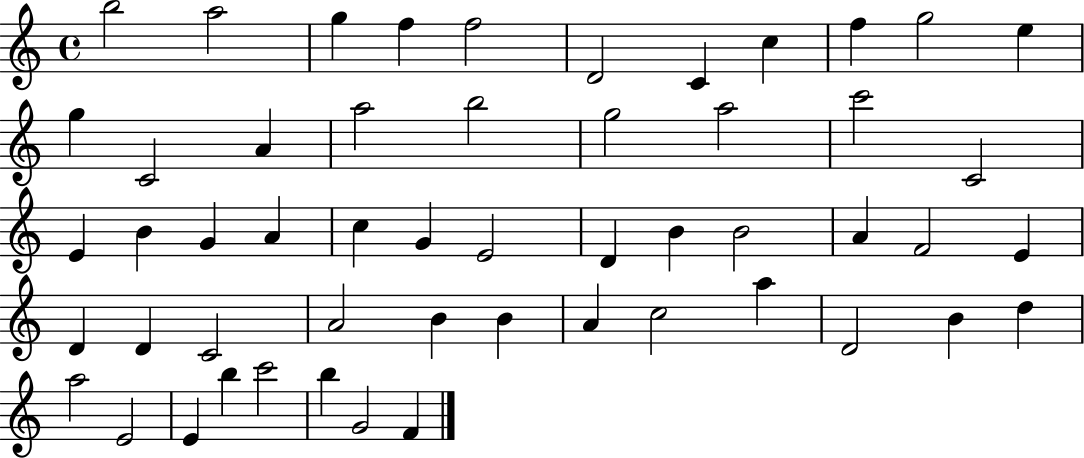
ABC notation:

X:1
T:
M:C
L:1/8
K:C
b4 a4 | g2 f2 f4 | D4 C2 c2 | f2 g4 e2 |
g2 C4 A2 | a4 b4 | g4 a4 | c'4 C4 |
E2 B2 G2 A2 | c2 G2 E4 | D2 B2 B4 | A2 F4 E2 |
D2 D2 C4 | A4 B2 B2 | A2 c4 a2 | D4 B2 d2 |
a4 E4 | E2 b2 c'4 | b2 G4 F2 |]